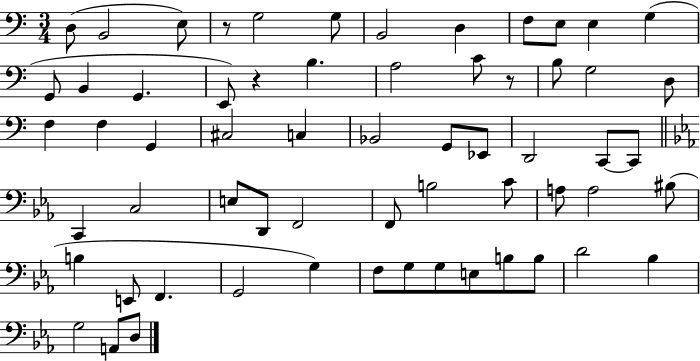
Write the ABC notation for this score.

X:1
T:
M:3/4
L:1/8
K:C clef=bass
(D, B,,4 E,) | z G,4 G, | B,,4 D,2 | F, E, E,2 (G,2 |
G,, B,,2 G,,3 | E,,) z2 B,3 | A,4 C z | B, G,4 D, |
F,2 F,2 G,,2 | ^C,4 =C,2 | _B,,4 G,, _E,, | D,,4 C,,- C,, ||
K:Cm clef=bass
C,,2 C,4 | =E, D,, F,,4 | F,, =B,4 C | =A, =A,4 (^B, |
=B,2 =E,, F,,3 | G,,4 G,2) | F, G, G, =E, =B, =B, | D4 B,2 |
G,4 =A,, D, |]